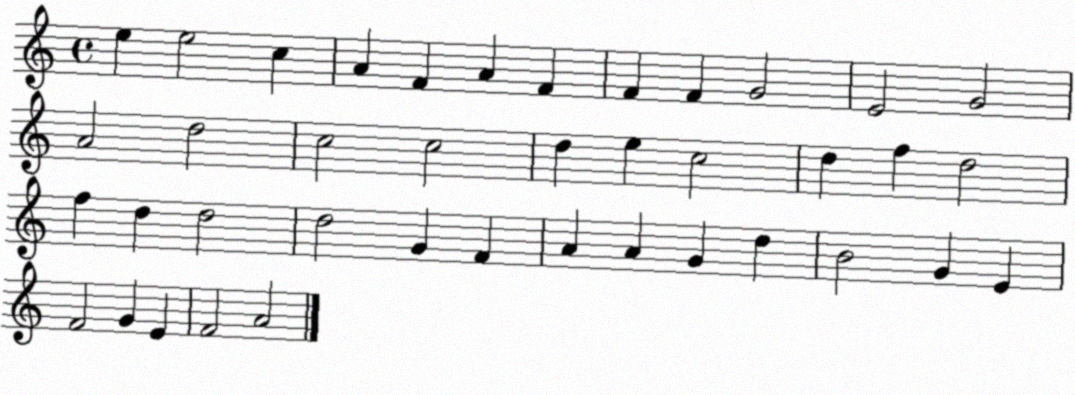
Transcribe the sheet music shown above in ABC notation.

X:1
T:
M:C
L:1/8
K:C
e2 e4 c2 | A2 F2 A2 F2 | F2 F2 G4 | E4 G4 |
A4 d4 | c4 c4 | d2 e2 c4 | d2 f2 d4 |
f2 d2 d4 | d4 G2 F2 | A2 A2 G2 d2 | B4 G2 E2 |
F4 G2 E2 | F4 A4 |]